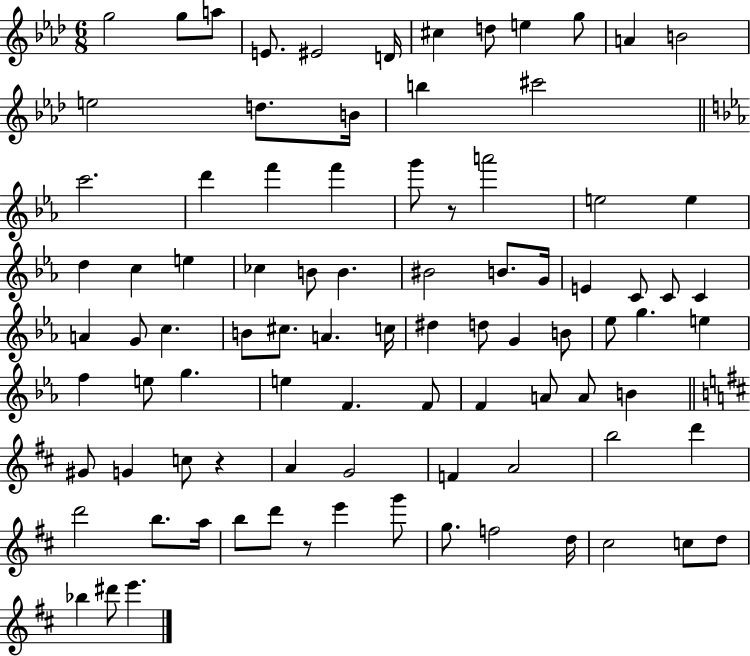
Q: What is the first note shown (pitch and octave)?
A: G5